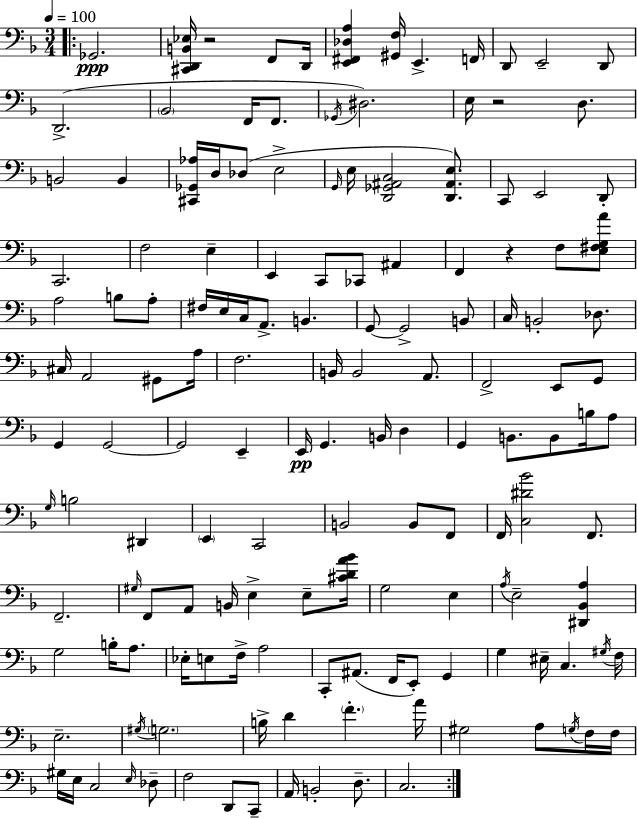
Gb2/h. [C#2,D2,B2,Eb3]/s R/h F2/e D2/s [E2,F#2,Db3,A3]/q [G#2,F3]/s E2/q. F2/s D2/e E2/h D2/e D2/h. Bb2/h F2/s F2/e. {Gb2/s} D#3/h. E3/s R/h D3/e. B2/h B2/q [C#2,Gb2,Ab3]/s D3/s Db3/e E3/h {G2/s} E3/s [D2,Gb2,A#2,C3]/h [D2,A#2,E3]/e. C2/e E2/h D2/e C2/h. F3/h E3/q E2/q C2/e Cb2/e A#2/q F2/q R/q F3/e [E3,F#3,G3,A4]/e A3/h B3/e A3/e F#3/s E3/s C3/s A2/e. B2/q. G2/e G2/h B2/e C3/s B2/h Db3/e. C#3/s A2/h G#2/e A3/s F3/h. B2/s B2/h A2/e. F2/h E2/e G2/e G2/q G2/h G2/h E2/q E2/s G2/q. B2/s D3/q G2/q B2/e. B2/e B3/s A3/e {G3/s} B3/h D#2/q E2/q C2/h B2/h B2/e F2/e F2/s [C3,D#4,Bb4]/h F2/e. F2/h. {G#3/s} F2/e A2/e B2/s E3/q E3/e [C#4,D4,A4,Bb4]/s G3/h E3/q {A3/s} E3/h [D#2,Bb2,A3]/q G3/h B3/s A3/e. Eb3/s E3/e F3/s A3/h C2/e A#2/e. F2/s E2/e G2/q G3/q E#3/s C3/q. {G#3/s} F3/s E3/h. {G#3/s} G3/h. B3/s D4/q F4/q. A4/s G#3/h A3/e {G3/s} F3/s F3/s G#3/s E3/s C3/h {E3/s} Db3/e F3/h D2/e C2/e A2/s B2/h D3/e. C3/h.